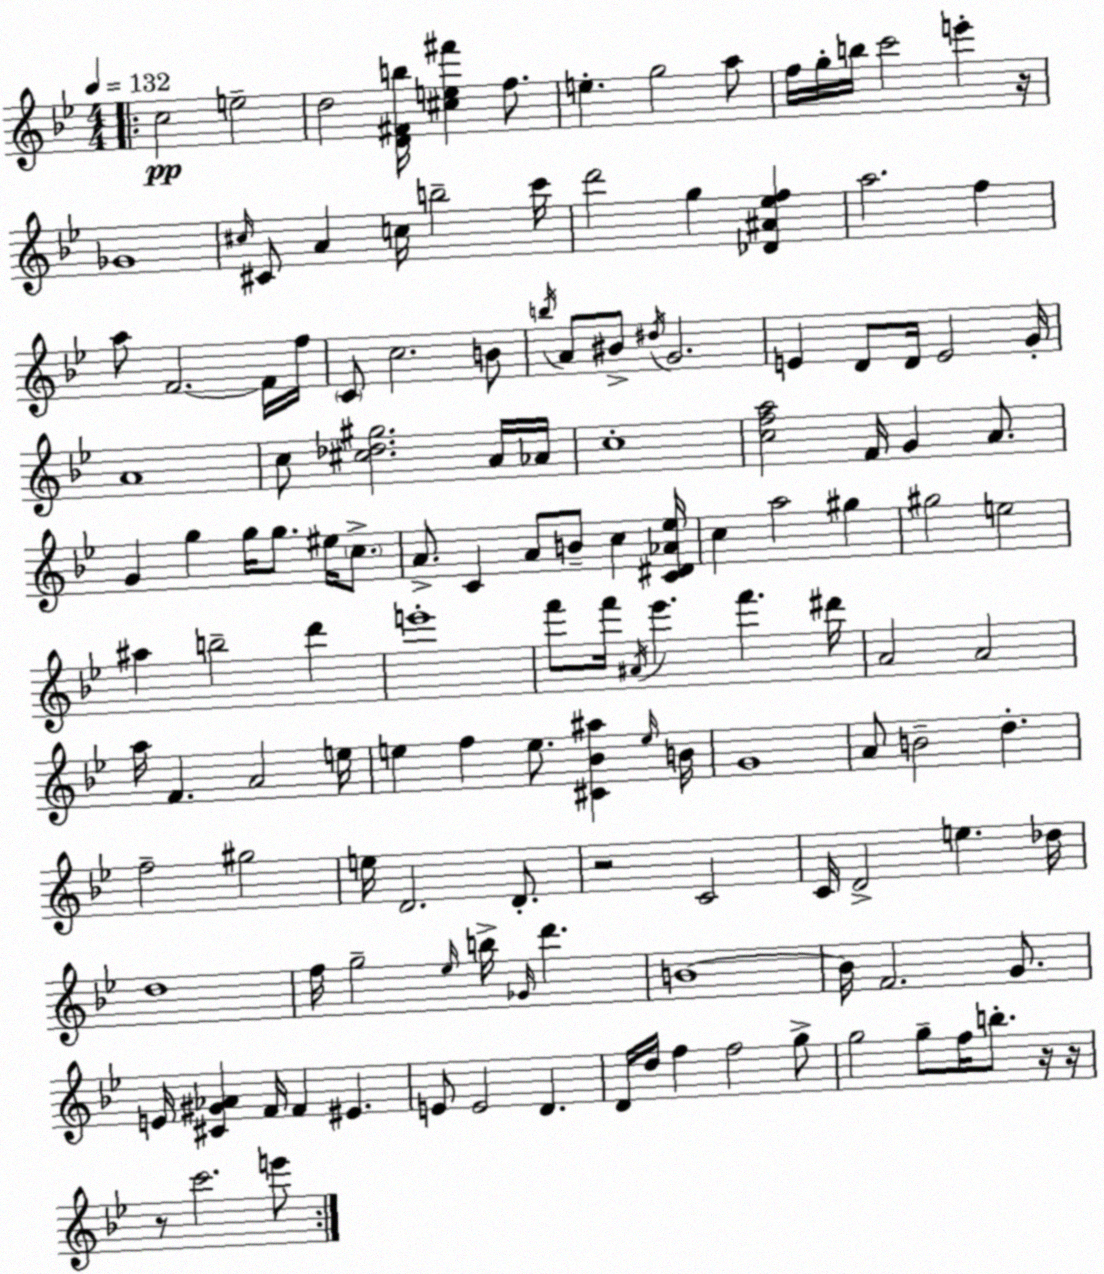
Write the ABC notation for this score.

X:1
T:
M:4/4
L:1/8
Q:1/4=132
K:Gm
|: !pp!c4 !tenuto!=e4 | d4 [D^F=b]/2 [^c=e^f']2 =f3/2 | .=e3 g4 a | f/2 .g/2 =b/2 c'4 .=e'2 z/2 |
_G8 | {^c/2} ^C A2 =c/2 !tenuto!=b4 =c'/2 | d'4 g2 [_D^Aef]2 | a6 f2 |
a F6- F/2 f/2 | C c6 =B | {/=b/2} A !accent!^B {/^d/2} G6 | =E2 D D/2 =E4 .G/2 |
A8 | c [^c_d^g]6 A/2 _A/2 | .c8 | [cfa]4 F/2 G2 A3/2 |
G2 g2 g/2 g3/2 ^e/2 !accent!c3/2 | !accent!A3/2 C2 A !tenuto!=B c2 [C^D_Ae]/2 | c2 a4 ^g2 | ^g4 =e4 |
^a2 !tenuto!=b4 d'2 | .=e'8 | f' f'/2 {/^A/2} e'3 f'3 ^d'/2 | A4 A4 |
a/2 F3 A4 =e/2 | =e2 f2 =e3/2 [^CB^a]2 {=e/2} =B/2 | G8 | A !tenuto!=B4 .d3 |
!tenuto!f4 ^g4 | =e/2 D6 .D3/2 | z4 C4 | C/2 !accent!D4 =e3 _d/2 |
d8 | f/2 !tenuto!g4 {e/2} !accent!=b/2 {_G/2} d'3 | =B8- | =B/2 F6 G3/2 |
=E/2 [^C^G_A]2 F/2 F2 ^E3 | =E =E4 D3 | D/2 d/2 f2 f4 !accent!g | g4 !tenuto!g f/2 .=b3/2 z/2 z/2 |
z c'6 =e' :|